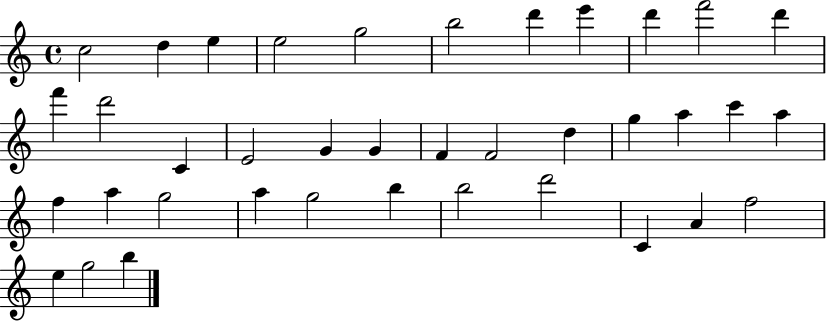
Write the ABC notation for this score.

X:1
T:
M:C
L:1/8
K:C
c4 d2 e2 | e4 g4 | b4 d'2 e'2 | d'2 f'4 d'2 |
f'2 d'4 C2 | E4 G2 G2 | F2 F4 d2 | g2 a2 c'2 a2 |
f2 a2 g4 | a2 g4 b2 | b4 d'4 | C2 A2 f4 |
e2 g4 b2 |]